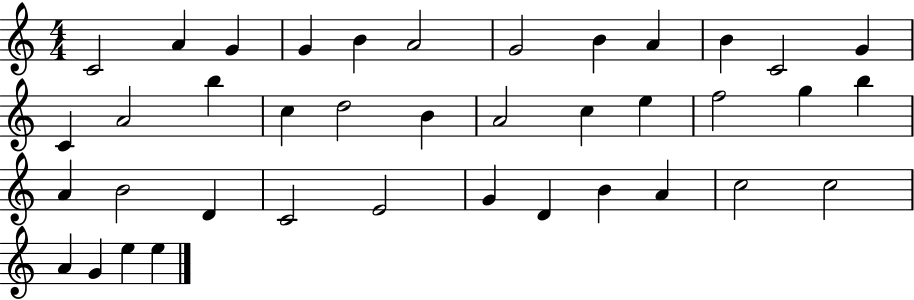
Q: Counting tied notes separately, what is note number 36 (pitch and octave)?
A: A4